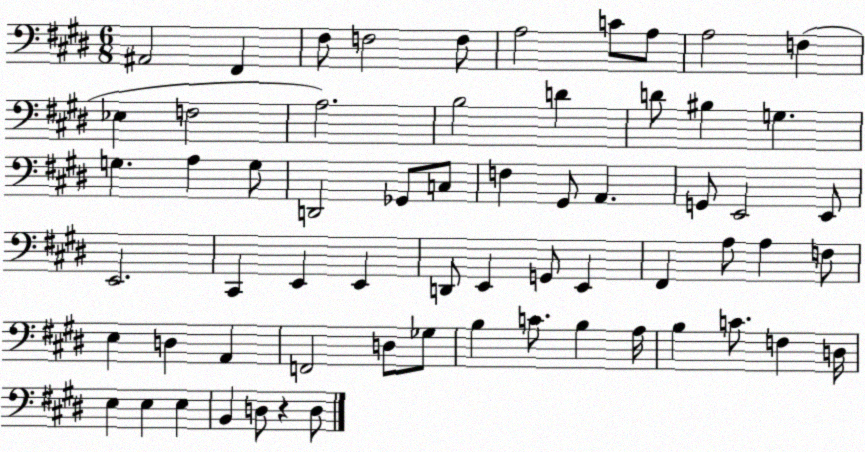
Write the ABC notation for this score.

X:1
T:
M:6/8
L:1/8
K:E clef=bass
^A,,4 F,,2 | F, =F,4 =F, | A,4 =C A, | A,4 (=F,2 |
_E,2 =F,4 | A,6) | B,4 =D2 | =D ^B,2 =G,3 |
=G,3 A,2 =G, | =D,,4 _G,, =C, | =F,2 G,, A,,3 | =G,, E,,4 E,, |
E,,6 | C,,2 E,,2 E,,2 | =D,, E,,2 =G,, E,,2 | F,,2 A, A,2 =F, |
E,2 =D,2 A,,2 | =F,,4 =D, _G, | B,2 =C3/2 B,2 A,/2 | B,2 =C3/2 =F,2 =D,/2 |
E,2 E,2 E,2 | B,,2 =D, z2 =D, |]